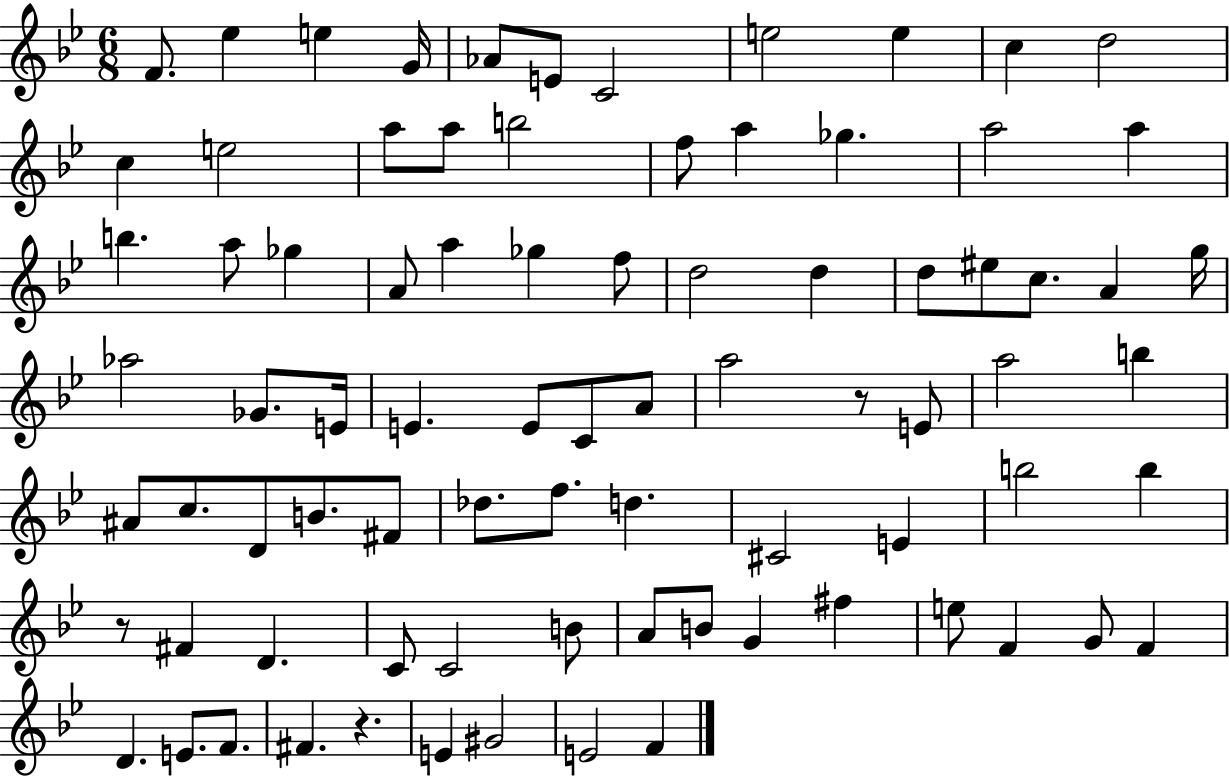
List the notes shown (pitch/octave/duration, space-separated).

F4/e. Eb5/q E5/q G4/s Ab4/e E4/e C4/h E5/h E5/q C5/q D5/h C5/q E5/h A5/e A5/e B5/h F5/e A5/q Gb5/q. A5/h A5/q B5/q. A5/e Gb5/q A4/e A5/q Gb5/q F5/e D5/h D5/q D5/e E#5/e C5/e. A4/q G5/s Ab5/h Gb4/e. E4/s E4/q. E4/e C4/e A4/e A5/h R/e E4/e A5/h B5/q A#4/e C5/e. D4/e B4/e. F#4/e Db5/e. F5/e. D5/q. C#4/h E4/q B5/h B5/q R/e F#4/q D4/q. C4/e C4/h B4/e A4/e B4/e G4/q F#5/q E5/e F4/q G4/e F4/q D4/q. E4/e. F4/e. F#4/q. R/q. E4/q G#4/h E4/h F4/q